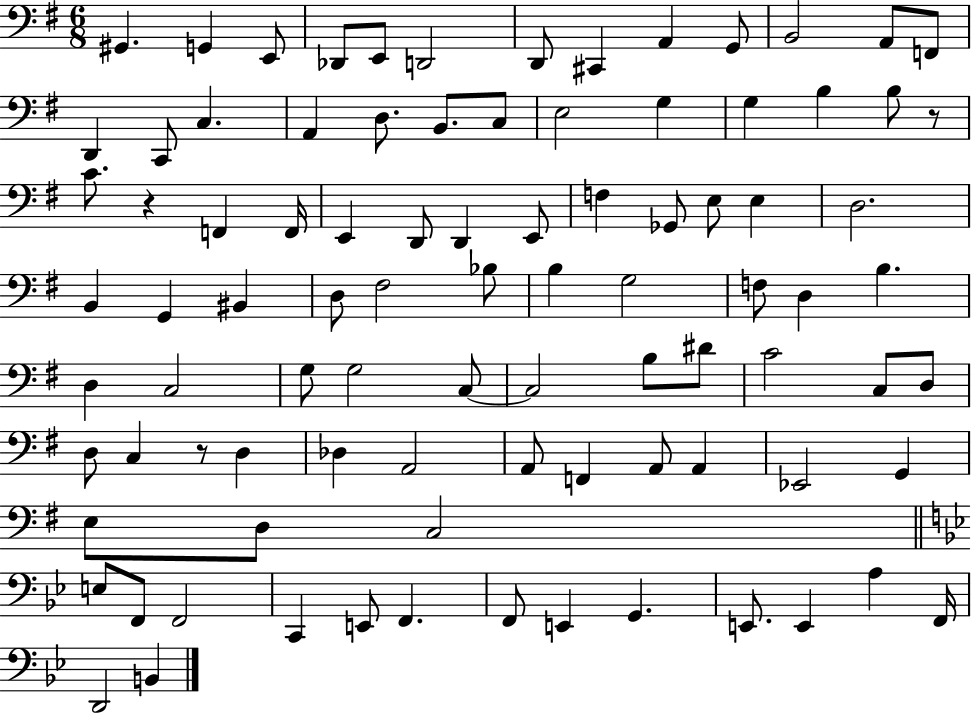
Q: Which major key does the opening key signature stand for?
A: G major